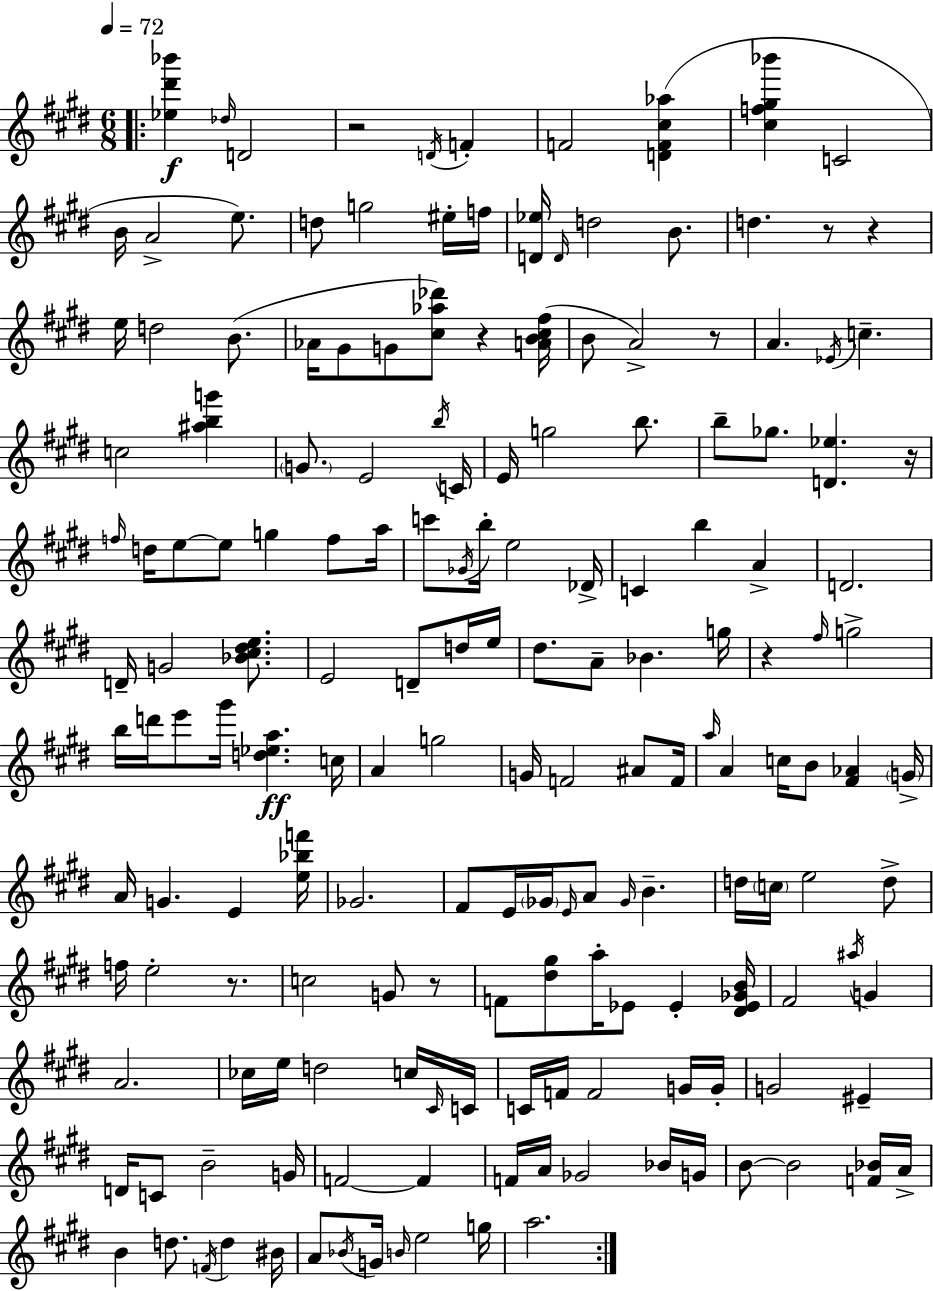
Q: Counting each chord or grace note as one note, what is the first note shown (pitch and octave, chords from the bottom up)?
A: [Eb5,D#6,Bb6]